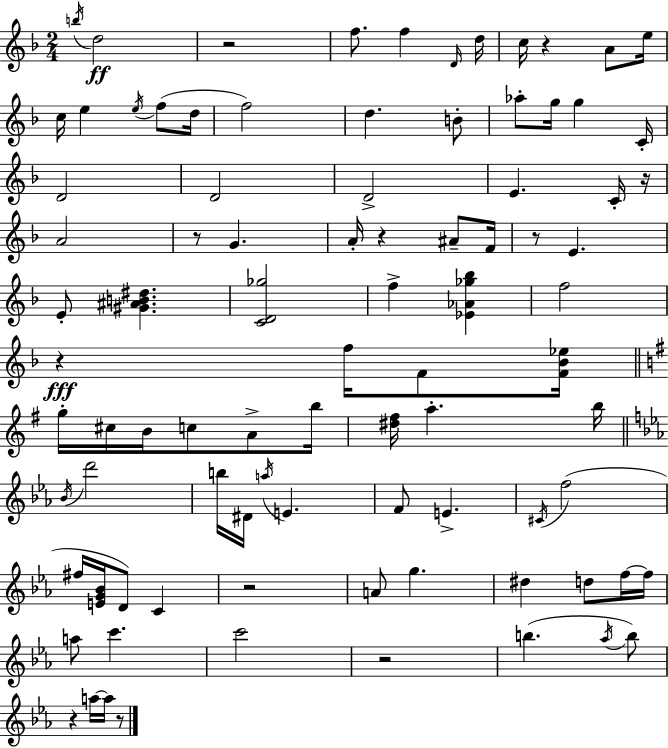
{B5/s} D5/h R/h F5/e. F5/q {D4/s} D5/s C5/s R/q A4/e E5/s C5/s E5/q {E5/s} F5/e D5/s F5/h D5/q. B4/e Ab5/e G5/s G5/q C4/s D4/h D4/h D4/h E4/q. C4/s R/s A4/h R/e G4/q. A4/s R/q A#4/e F4/s R/e E4/q. E4/e [G#4,A#4,B4,D#5]/q. [C4,D4,Gb5]/h F5/q [Eb4,Ab4,Gb5,Bb5]/q F5/h R/q F5/s F4/e [F4,Bb4,Eb5]/s G5/s C#5/s B4/s C5/e A4/e B5/s [D#5,F#5]/s A5/q. B5/s {Bb4/s} D6/h B5/s D#4/s {A5/s} E4/q. F4/e E4/q. {C#4/s} F5/h F#5/s [E4,G4,Bb4]/s D4/e C4/q R/h A4/e G5/q. D#5/q D5/e F5/s F5/s A5/e C6/q. C6/h R/h B5/q. {Ab5/s} B5/e R/q A5/s A5/s R/e